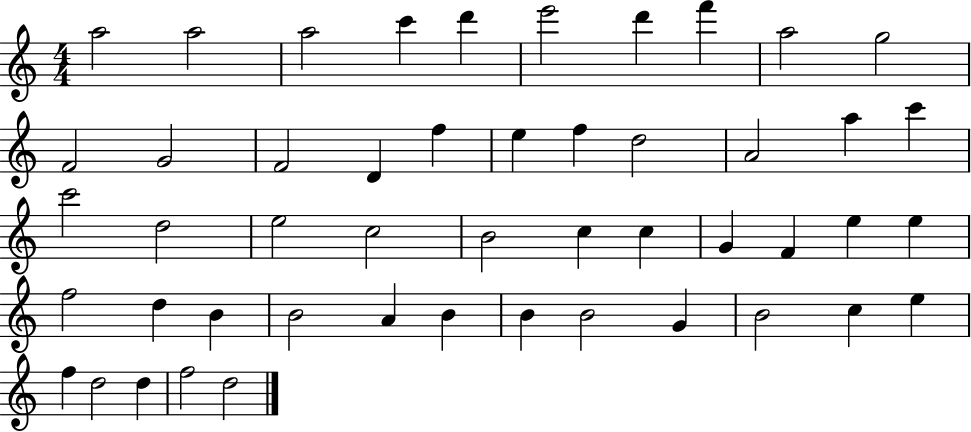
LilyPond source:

{
  \clef treble
  \numericTimeSignature
  \time 4/4
  \key c \major
  a''2 a''2 | a''2 c'''4 d'''4 | e'''2 d'''4 f'''4 | a''2 g''2 | \break f'2 g'2 | f'2 d'4 f''4 | e''4 f''4 d''2 | a'2 a''4 c'''4 | \break c'''2 d''2 | e''2 c''2 | b'2 c''4 c''4 | g'4 f'4 e''4 e''4 | \break f''2 d''4 b'4 | b'2 a'4 b'4 | b'4 b'2 g'4 | b'2 c''4 e''4 | \break f''4 d''2 d''4 | f''2 d''2 | \bar "|."
}